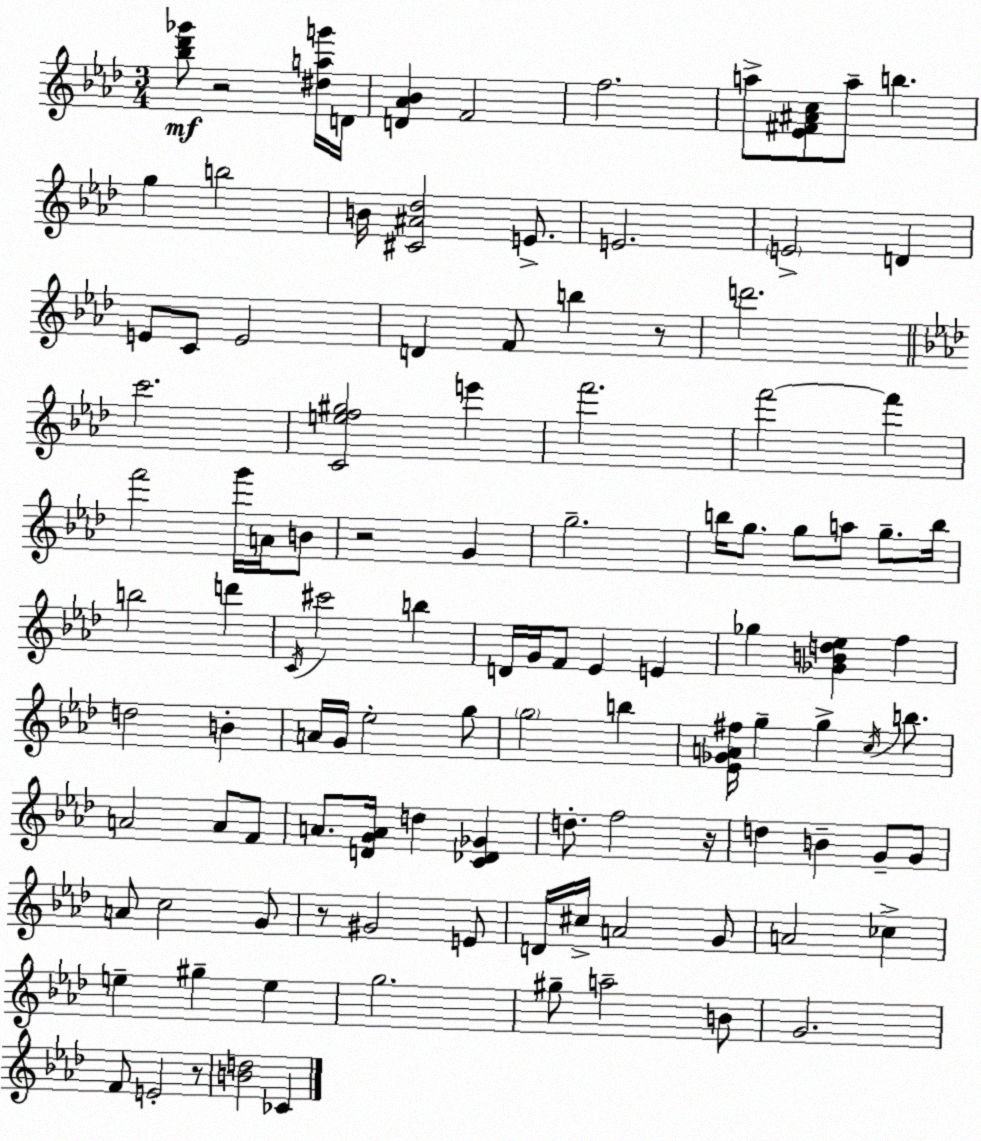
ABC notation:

X:1
T:
M:3/4
L:1/8
K:Fm
!mf![bd'_g'] z4 [^d=a=g']/2 =D/2 | [=DAB]2 F4 | f6 | !accent!=a [E^F^Ac] !tenuto!=a =b3 |
g2 =b4 | =B/2 [^C^Ad]4 !accent!=E3/2 | =E6 | !accent!=E4 =D2 |
=E C =E4 | =D2 F =b2 z | =d'6 ||
K:Fm
c'6 | [C=ef^g]4 =e'2 | f'6 | f'4- f'2 |
f'4 g'/2 =A/2 =B | z4 G2 | !tenuto!g6 | =b/2 g3/2 g =a !tenuto!g3/2 =b/2 |
=b4 =d'2 | {/C/2} ^c'4 =b2 | =D/2 G/2 F E2 =E2 | _g2 [_G=B=de]2 f2 |
=d4 .=B2 | =A/2 G/2 .e4 g | g4 =b2 | [E_G=A^f]/2 !tenuto!=g2 !accent!=g2 {/c/2} =b3/2 |
=A4 =A F | =A3/2 [=DG=A]/2 =d2 [C_D_G]2 | .=d3/2 f4 z/2 | =d2 !tenuto!=B2 !tenuto!G G |
=A c4 G | z ^G4 =E | =D/2 !accent!^c/2 =A4 G | =A4 !accent!_c2 |
!tenuto!=e2 !tenuto!^g2 =e2 | g6 | !tenuto!^g !tenuto!=a4 =B | G6 |
F .=E4 z | [=B=d]4 _C2 |]